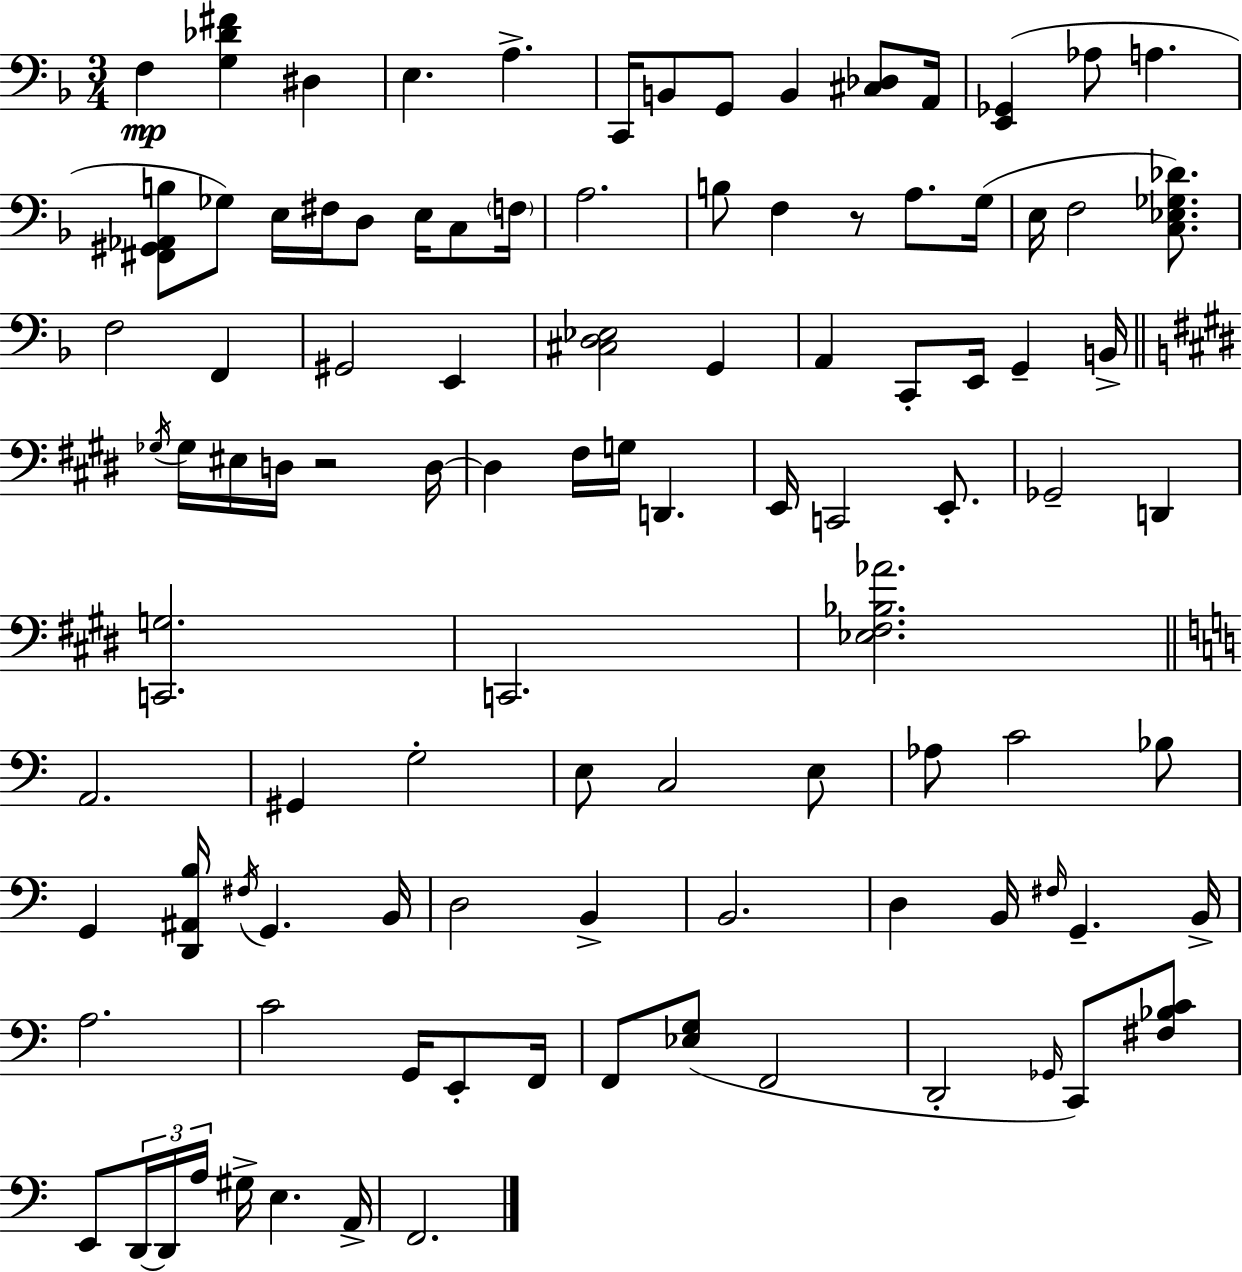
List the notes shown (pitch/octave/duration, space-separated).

F3/q [G3,Db4,F#4]/q D#3/q E3/q. A3/q. C2/s B2/e G2/e B2/q [C#3,Db3]/e A2/s [E2,Gb2]/q Ab3/e A3/q. [F#2,G#2,Ab2,B3]/e Gb3/e E3/s F#3/s D3/e E3/s C3/e F3/s A3/h. B3/e F3/q R/e A3/e. G3/s E3/s F3/h [C3,Eb3,Gb3,Db4]/e. F3/h F2/q G#2/h E2/q [C#3,D3,Eb3]/h G2/q A2/q C2/e E2/s G2/q B2/s {Gb3/s} Gb3/s E#3/s D3/s R/h D3/s D3/q F#3/s G3/s D2/q. E2/s C2/h E2/e. Gb2/h D2/q [C2,G3]/h. C2/h. [Eb3,F#3,Bb3,Ab4]/h. A2/h. G#2/q G3/h E3/e C3/h E3/e Ab3/e C4/h Bb3/e G2/q [D2,A#2,B3]/s {F#3/s} G2/q. B2/s D3/h B2/q B2/h. D3/q B2/s {F#3/s} G2/q. B2/s A3/h. C4/h G2/s E2/e F2/s F2/e [Eb3,G3]/e F2/h D2/h {Gb2/s} C2/e [F#3,Bb3,C4]/e E2/e 3(D2/s D2/s A3/s) G#3/s E3/q. A2/s F2/h.